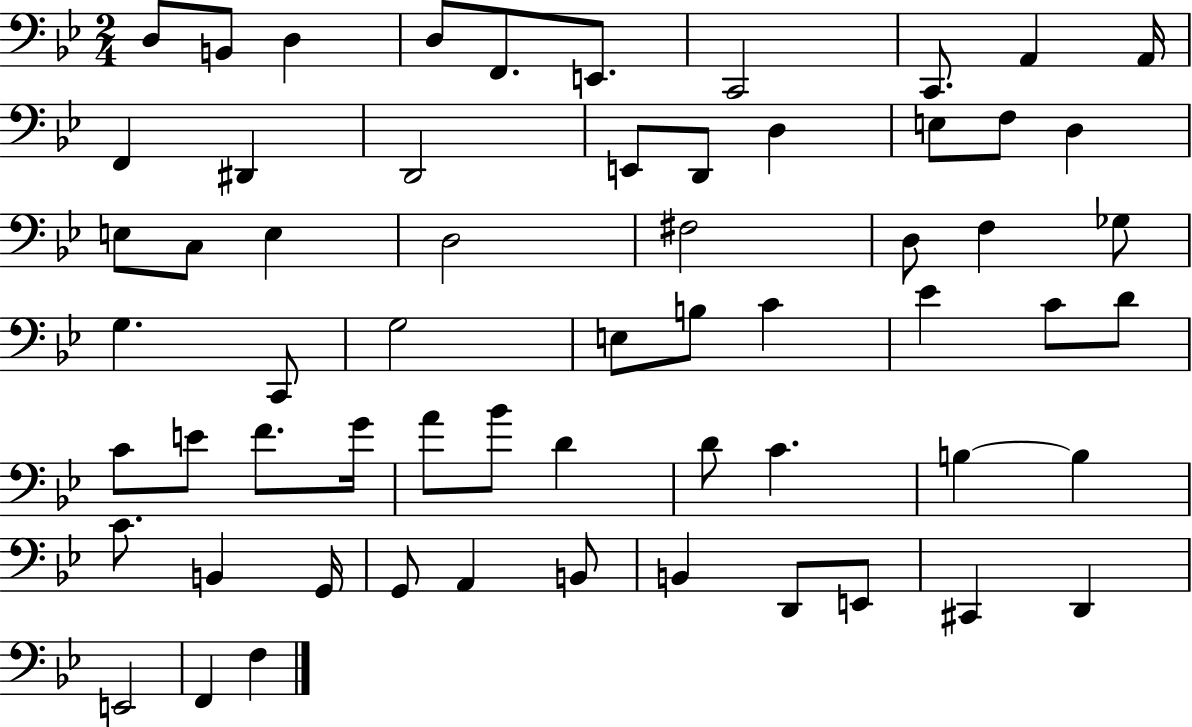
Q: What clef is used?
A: bass